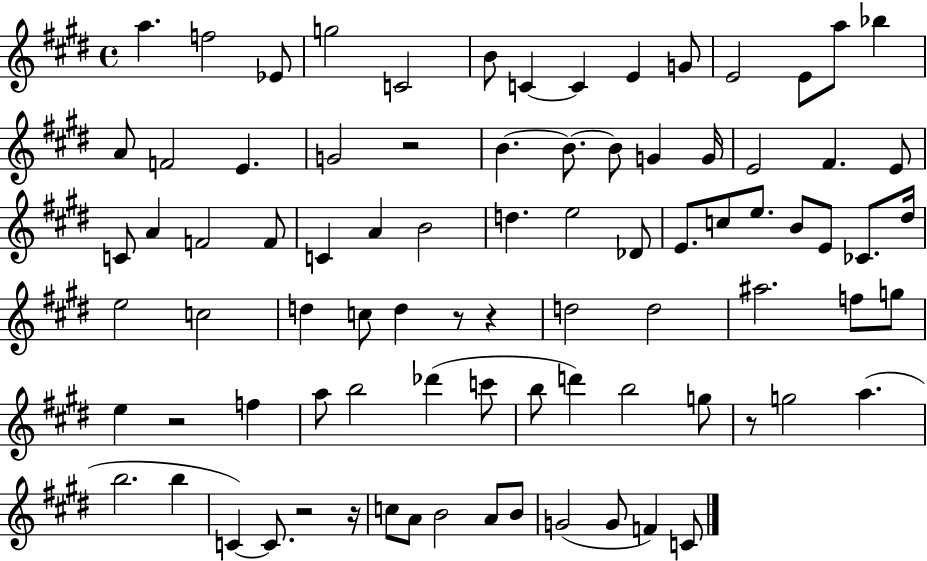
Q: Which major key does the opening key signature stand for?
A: E major